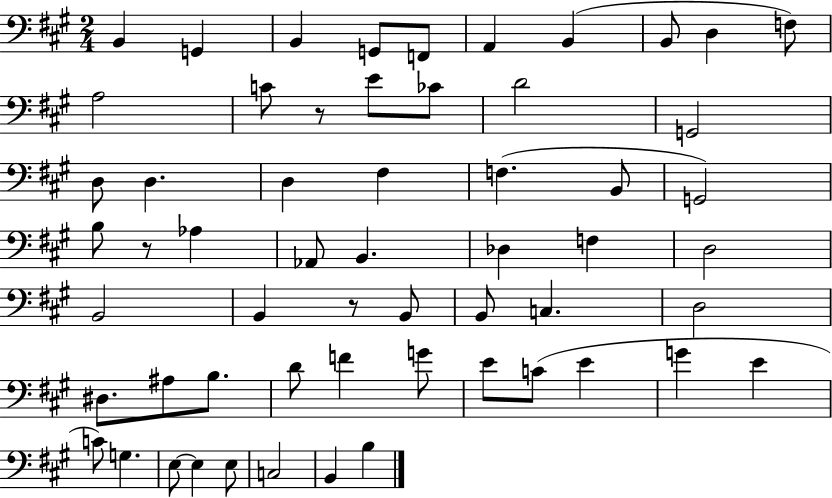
B2/q G2/q B2/q G2/e F2/e A2/q B2/q B2/e D3/q F3/e A3/h C4/e R/e E4/e Cb4/e D4/h G2/h D3/e D3/q. D3/q F#3/q F3/q. B2/e G2/h B3/e R/e Ab3/q Ab2/e B2/q. Db3/q F3/q D3/h B2/h B2/q R/e B2/e B2/e C3/q. D3/h D#3/e. A#3/e B3/e. D4/e F4/q G4/e E4/e C4/e E4/q G4/q E4/q C4/e G3/q. E3/e E3/q E3/e C3/h B2/q B3/q